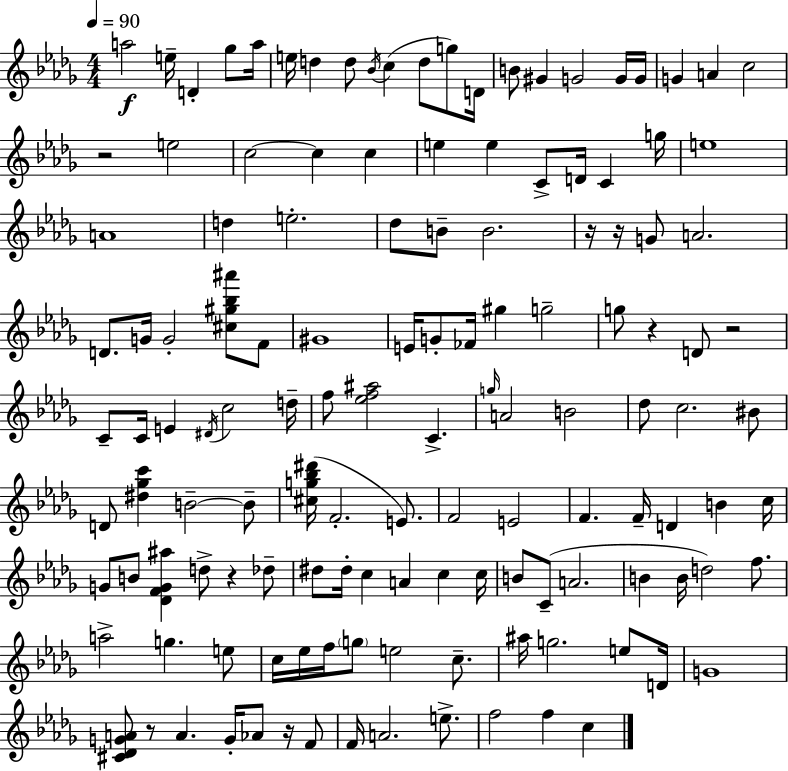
X:1
T:
M:4/4
L:1/8
Q:1/4=90
K:Bbm
!f!=a4 !tenuto!=e/2 .=D2 g =a/2 | =e/2 =d2 =d {/B/2} (c2 =d =g) =D/2 | =B ^G2 =G4 =G/2 =G/2 | =G2 =A2 c4 |
z4 =e4 | c4- c2 c2 | =e2 =e2 !accent!C =D/2 C2 =g/2 | =e8 |
=A8 | =d2 .=e6 | d !tenuto!=B =B6 | z/2 z/2 =G =A6 |
=D3/2 =G/2 .=G4 [^c^gb^a'] F | ^G8 | =E/2 .=G _F/2 ^g2 !tenuto!=g4 | =g z2 =D z4 |
!tenuto!C C/2 =E2 {/^D/2} c4 !tenuto!=d/2 | f [ef^a]4 !accent!C3 | {=g/2} =A4 =B4 | d c6 ^B |
=D [^dgc']2 !tenuto!=B4- !tenuto!=B | ([^c=gb^d']/2 .F6 =E3/2) | F4 =E4 | F3 !tenuto!F/2 =D2 =B2 c/2 |
=G =B [DF=G^a]2 !accent!=d z2 !tenuto!_d | ^d .^d/2 c2 =A2 c2 c/2 | =B (!tenuto!C =A6 | =B2 =B/2 =d4) f3/2 |
!accent!=a4 =g3 =e | c/2 e/2 f/2 =g =e4 !tenuto!c3/2 | ^a/2 =g6 =e =D/2 | =G8 |
[^CD=G=A] z =A3 .=G/2 _A z/2 F | F/2 =A6 !accent!=e3/2 | f4 f2 c2 |]